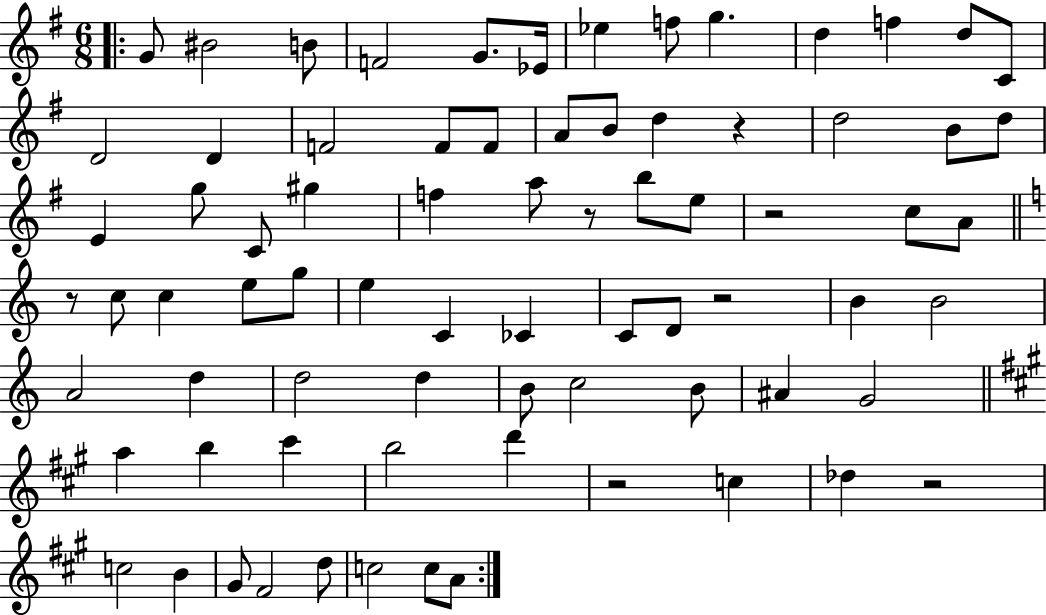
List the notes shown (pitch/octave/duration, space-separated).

G4/e B#4/h B4/e F4/h G4/e. Eb4/s Eb5/q F5/e G5/q. D5/q F5/q D5/e C4/e D4/h D4/q F4/h F4/e F4/e A4/e B4/e D5/q R/q D5/h B4/e D5/e E4/q G5/e C4/e G#5/q F5/q A5/e R/e B5/e E5/e R/h C5/e A4/e R/e C5/e C5/q E5/e G5/e E5/q C4/q Cb4/q C4/e D4/e R/h B4/q B4/h A4/h D5/q D5/h D5/q B4/e C5/h B4/e A#4/q G4/h A5/q B5/q C#6/q B5/h D6/q R/h C5/q Db5/q R/h C5/h B4/q G#4/e F#4/h D5/e C5/h C5/e A4/e